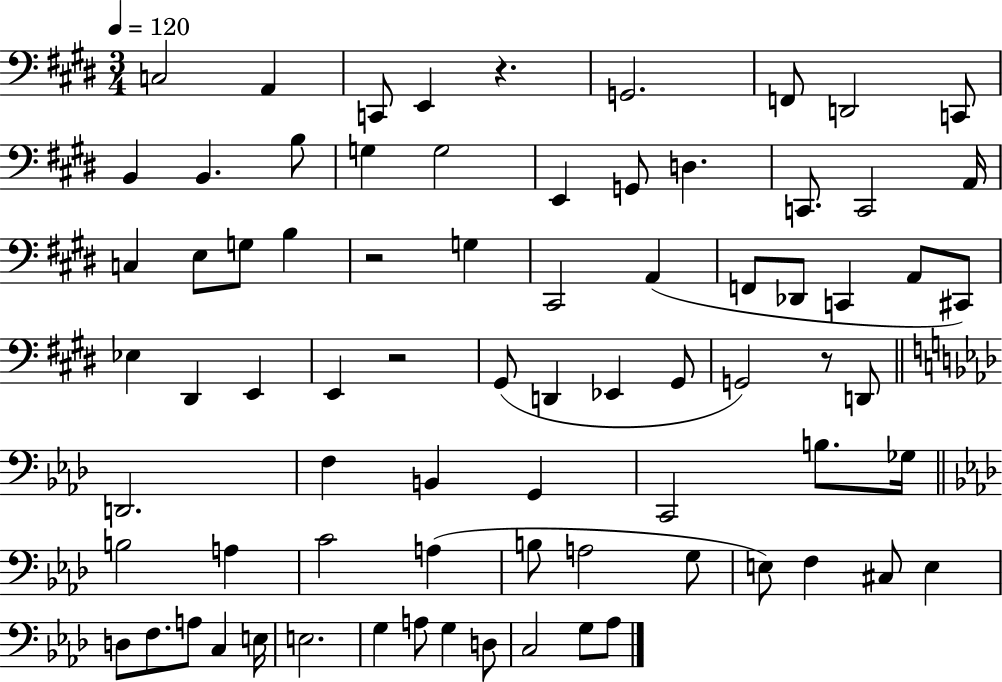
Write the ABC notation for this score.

X:1
T:
M:3/4
L:1/8
Q:1/4=120
K:E clef=bass
=C,4 A,,2 | =C,, E,,2 z3 | =G,,6 | =F,, =D,,4 =C,, |
B,,2 B,,3 B, | =G,2 =G,4 | E,,2 =G,, =D,3 | =C,,3/2 =C,,4 A,,/2 |
=C,2 E, =G, B,2 | z4 =G,2 | C,,4 (A,,2 | =F,, _D,, =C,,2 A,, ^C,,) |
_E,2 D,,2 =E,,2 | E,,2 z4 | (G,, =D,,2 _E,,2 G,, | =G,,4) z =D,, ||
K:Ab clef=bass
=D,,6 | F,2 =B,,2 G,,2 | C,,4 =B,3/2 _G,/2 ||
K:Fm clef=bass
=B,4 =A,2 | C4 (=A,2 | =B, =A,4 G, | =E,) F,2 ^C, =E,2 |
=D, F,3/2 =A, C,2 =E,/2 | =E,6 | G,2 =A, G,2 =D, | C,4 G, A, |]